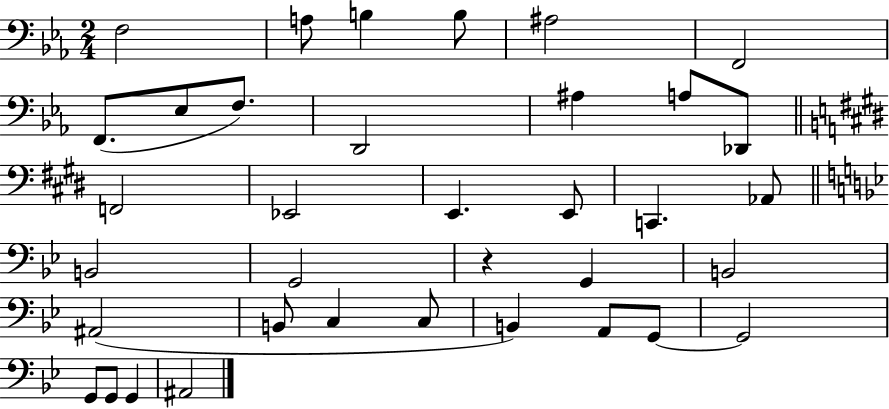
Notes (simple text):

F3/h A3/e B3/q B3/e A#3/h F2/h F2/e. Eb3/e F3/e. D2/h A#3/q A3/e Db2/e F2/h Eb2/h E2/q. E2/e C2/q. Ab2/e B2/h G2/h R/q G2/q B2/h A#2/h B2/e C3/q C3/e B2/q A2/e G2/e G2/h G2/e G2/e G2/q A#2/h